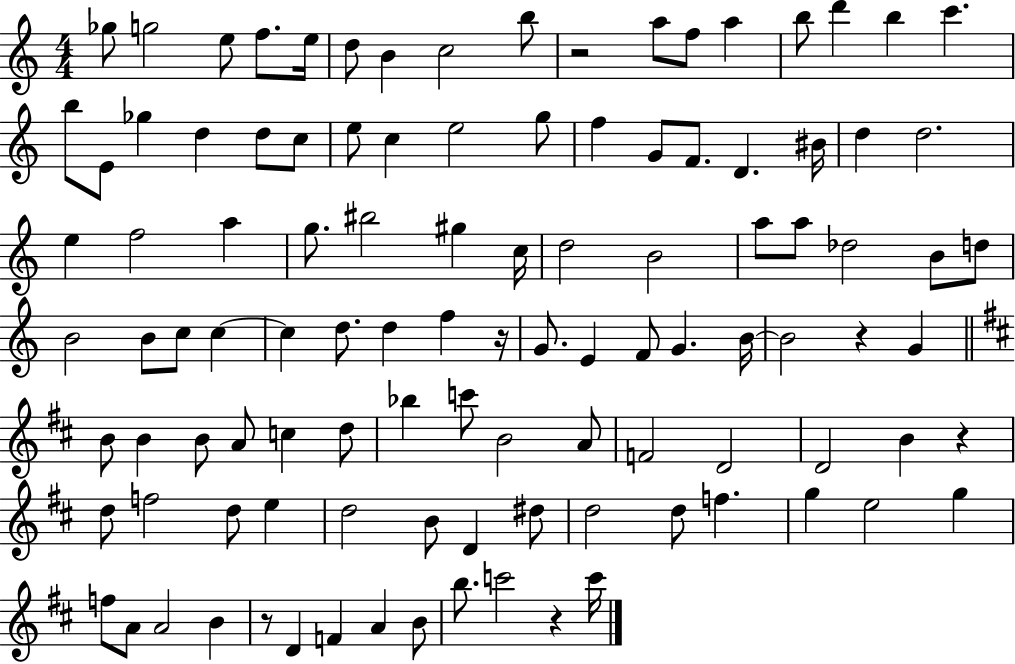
Gb5/e G5/h E5/e F5/e. E5/s D5/e B4/q C5/h B5/e R/h A5/e F5/e A5/q B5/e D6/q B5/q C6/q. B5/e E4/e Gb5/q D5/q D5/e C5/e E5/e C5/q E5/h G5/e F5/q G4/e F4/e. D4/q. B#4/s D5/q D5/h. E5/q F5/h A5/q G5/e. B#5/h G#5/q C5/s D5/h B4/h A5/e A5/e Db5/h B4/e D5/e B4/h B4/e C5/e C5/q C5/q D5/e. D5/q F5/q R/s G4/e. E4/q F4/e G4/q. B4/s B4/h R/q G4/q B4/e B4/q B4/e A4/e C5/q D5/e Bb5/q C6/e B4/h A4/e F4/h D4/h D4/h B4/q R/q D5/e F5/h D5/e E5/q D5/h B4/e D4/q D#5/e D5/h D5/e F5/q. G5/q E5/h G5/q F5/e A4/e A4/h B4/q R/e D4/q F4/q A4/q B4/e B5/e. C6/h R/q C6/s